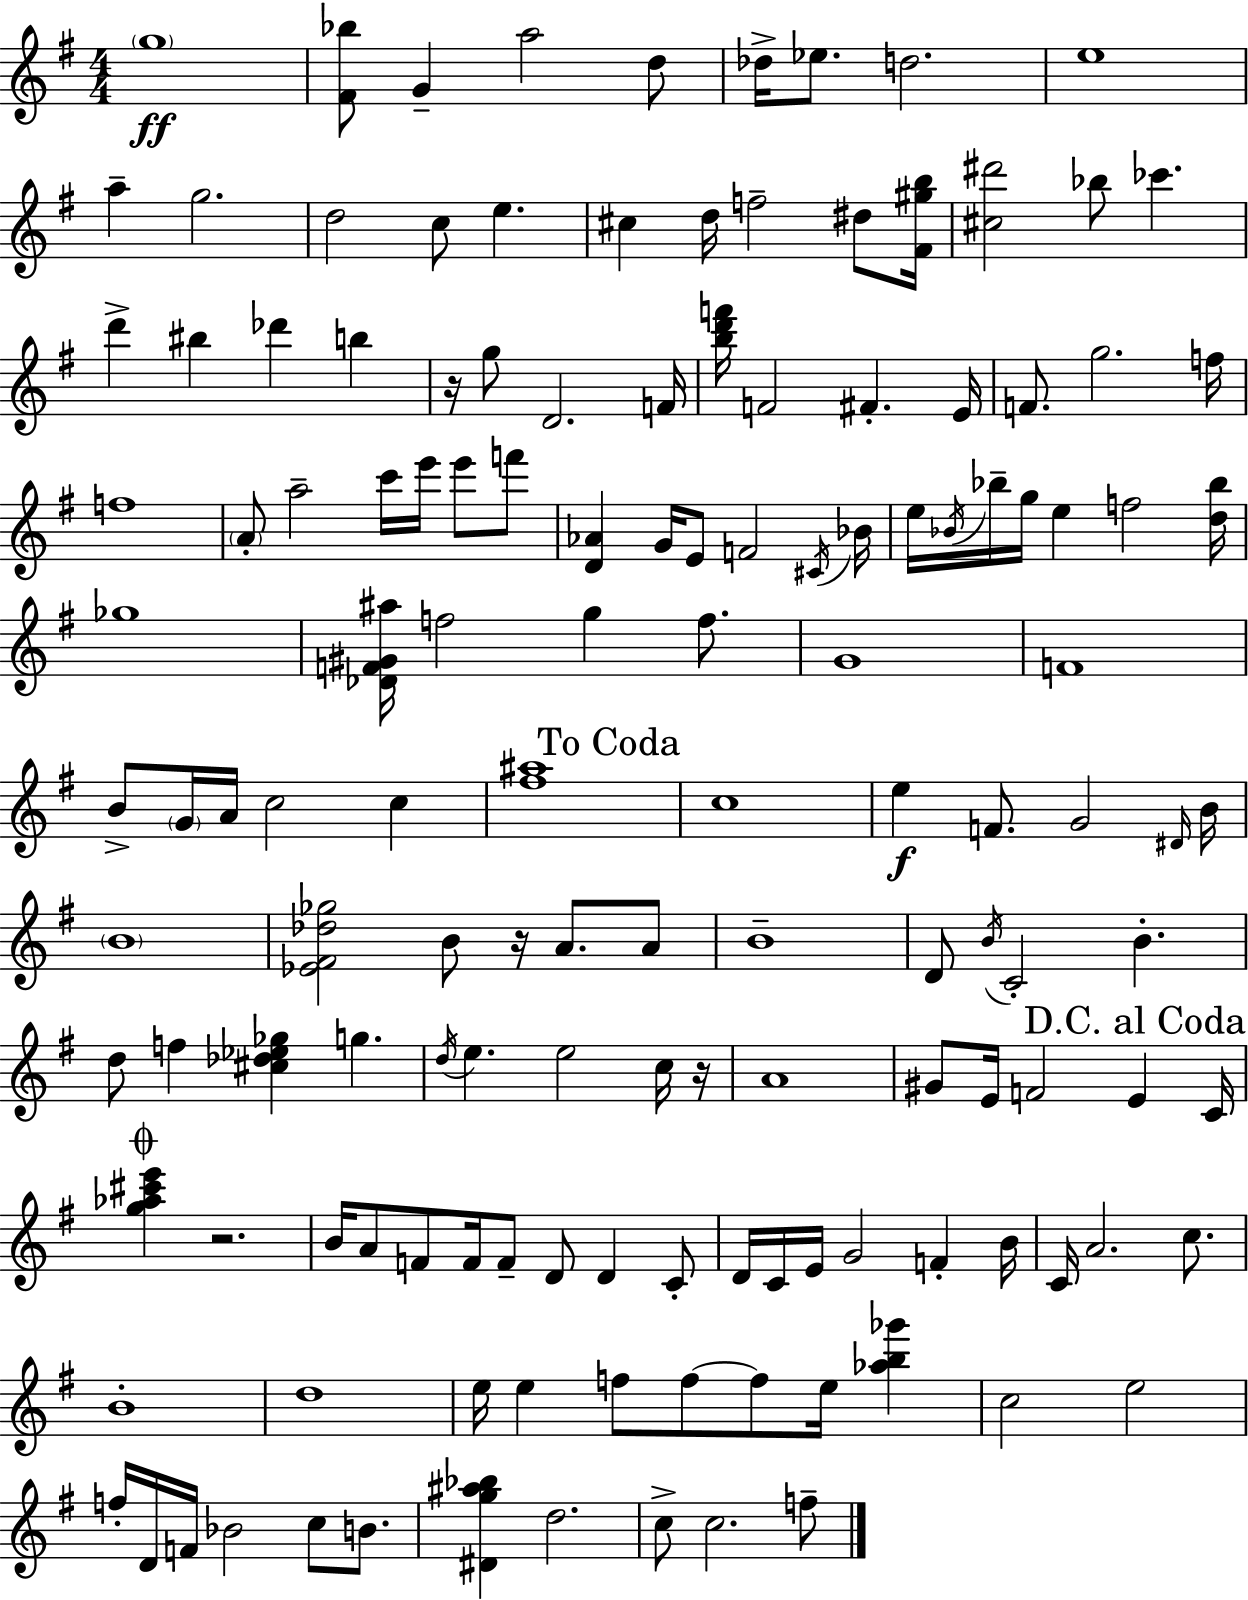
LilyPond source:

{
  \clef treble
  \numericTimeSignature
  \time 4/4
  \key e \minor
  \parenthesize g''1\ff | <fis' bes''>8 g'4-- a''2 d''8 | des''16-> ees''8. d''2. | e''1 | \break a''4-- g''2. | d''2 c''8 e''4. | cis''4 d''16 f''2-- dis''8 <fis' gis'' b''>16 | <cis'' dis'''>2 bes''8 ces'''4. | \break d'''4-> bis''4 des'''4 b''4 | r16 g''8 d'2. f'16 | <b'' d''' f'''>16 f'2 fis'4.-. e'16 | f'8. g''2. f''16 | \break f''1 | \parenthesize a'8-. a''2-- c'''16 e'''16 e'''8 f'''8 | <d' aes'>4 g'16 e'8 f'2 \acciaccatura { cis'16 } bes'16 | e''16 \acciaccatura { bes'16 } bes''16-- g''16 e''4 f''2 <d'' bes''>16 | \break ges''1 | <des' f' gis' ais''>16 f''2 g''4 f''8. | g'1 | f'1 | \break b'8-> \parenthesize g'16 a'16 c''2 c''4 | <fis'' ais''>1 | \once \override Score.RehearsalMark.break-visibility = #begin-of-line-invisible \once \override Score.RehearsalMark.self-alignment-X = #RIGHT \mark "To Coda" c''1 | e''4\f f'8. g'2 \grace { dis'16 } b'16 | \break \parenthesize b'1 | <ees' fis' des'' ges''>2 b'8 r16 a'8. a'8 | b'1-- | d'8 \acciaccatura { b'16 } c'2-. b'4.-. | \break d''8 f''4 <cis'' des'' ees'' ges''>4 g''4. | \acciaccatura { d''16 } e''4. e''2 c''16 r16 | a'1 | gis'8 e'16 f'2 e'4 c'16 | \break \once \override Score.RehearsalMark.break-visibility = #begin-of-line-invisible \once \override Score.RehearsalMark.self-alignment-X = #RIGHT \mark "D.C. al Coda" <>^\markup { \musicglyph "scripts.coda" } <g'' aes'' cis''' e'''>4 r2. | b'16 a'8 f'8 f'16 f'8-- d'8 d'4 c'8-. | d'16 c'16 e'16 g'2 f'4-. b'16 | c'16 a'2. c''8. | \break b'1-. | d''1 | e''16 e''4 f''8 f''8~ f''8 e''16 <aes'' b'' ges'''>4 | c''2 e''2 | \break f''16-. d'16 f'16 bes'2 c''8 b'8. | <dis' g'' ais'' bes''>4 d''2. | c''8-> c''2. f''8-- | \bar "|."
}